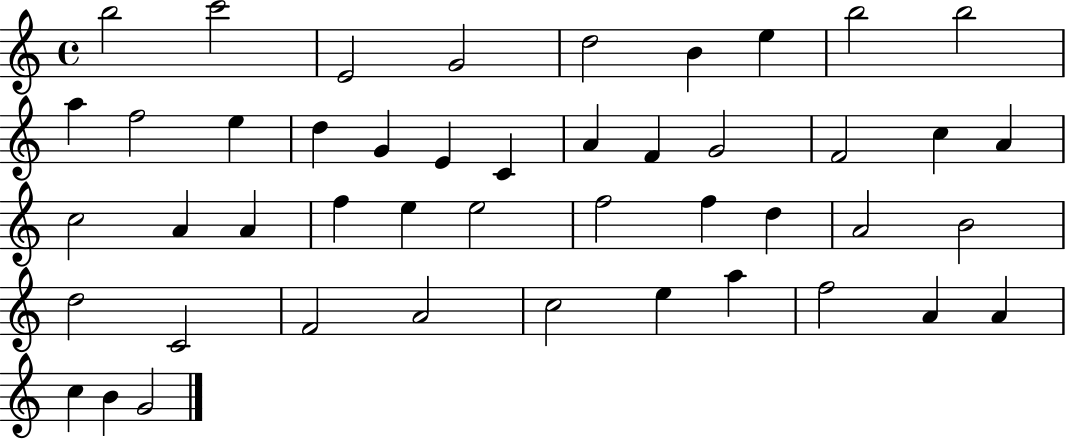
B5/h C6/h E4/h G4/h D5/h B4/q E5/q B5/h B5/h A5/q F5/h E5/q D5/q G4/q E4/q C4/q A4/q F4/q G4/h F4/h C5/q A4/q C5/h A4/q A4/q F5/q E5/q E5/h F5/h F5/q D5/q A4/h B4/h D5/h C4/h F4/h A4/h C5/h E5/q A5/q F5/h A4/q A4/q C5/q B4/q G4/h